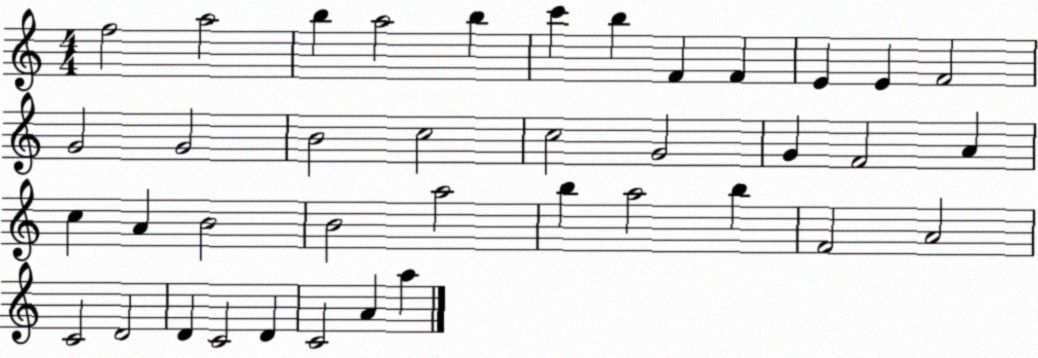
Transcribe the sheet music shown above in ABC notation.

X:1
T:
M:4/4
L:1/8
K:C
f4 a4 | b2 a4 b2 | c'2 b2 F2 F2 | E2 E2 F4 |
G4 G4 | B4 c4 | c4 G4 | G2 F4 A2 |
c2 A2 B4 | B4 a4 | b2 a4 b2 | F4 A4 |
C4 D4 | D2 C4 D2 | C4 A2 a2 |]